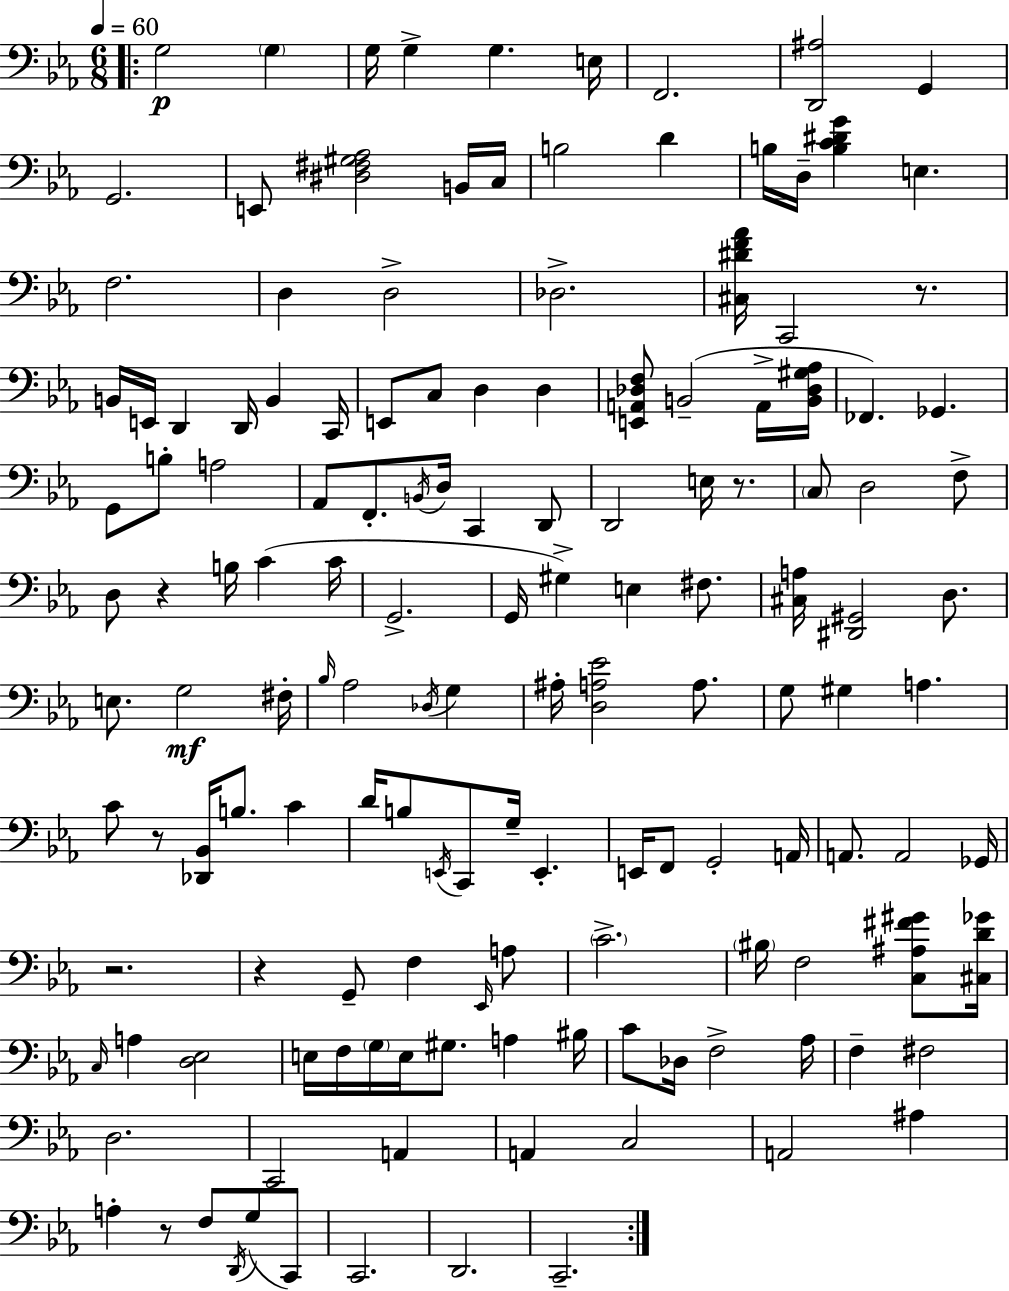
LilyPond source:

{
  \clef bass
  \numericTimeSignature
  \time 6/8
  \key ees \major
  \tempo 4 = 60
  \repeat volta 2 { \bar ".|:" g2\p \parenthesize g4 | g16 g4-> g4. e16 | f,2. | <d, ais>2 g,4 | \break g,2. | e,8 <dis fis gis aes>2 b,16 c16 | b2 d'4 | b16 d16-- <b c' dis' g'>4 e4. | \break f2. | d4 d2-> | des2.-> | <cis dis' f' aes'>16 c,2 r8. | \break b,16 e,16 d,4 d,16 b,4 c,16 | e,8 c8 d4 d4 | <e, a, des f>8 b,2--( a,16-> <b, des gis aes>16 | fes,4.) ges,4. | \break g,8 b8-. a2 | aes,8 f,8.-. \acciaccatura { b,16 } d16 c,4 d,8 | d,2 e16 r8. | \parenthesize c8 d2 f8-> | \break d8 r4 b16 c'4( c'16 | g,2.-> | g,16 gis4->) e4 fis8. | <cis a>16 <dis, gis,>2 d8. | \break e8. g2\mf fis16-. | \grace { bes16 } aes2 \acciaccatura { des16 } g4 | ais16-. <d a ees'>2 a8. | g8 gis4 a4. | \break c'8 r8 <des, bes,>16 b8. c'4 | d'16 b8 \acciaccatura { e,16 } c,8 g16-- e,4.-. | e,16 f,8 g,2-. a,16 | a,8. a,2 ges,16 | \break r2. | r4 g,8-- f4 \grace { ees,16 } a8 | \parenthesize c'2.-> | \parenthesize bis16 f2 <c ais fis' gis'>8 <cis d' ges'>16 | \break \grace { c16 } a4 <d ees>2 | e16 f16 \parenthesize g16 e16 gis8. a4 bis16 | c'8 des16 f2-> aes16 | f4-- fis2 | \break d2. | c,2 a,4 | a,4 c2 | a,2 ais4 | \break a4-. r8 f8 \acciaccatura { d,16 }( g8 c,8) | c,2. | d,2. | c,2.-- | \break }
}